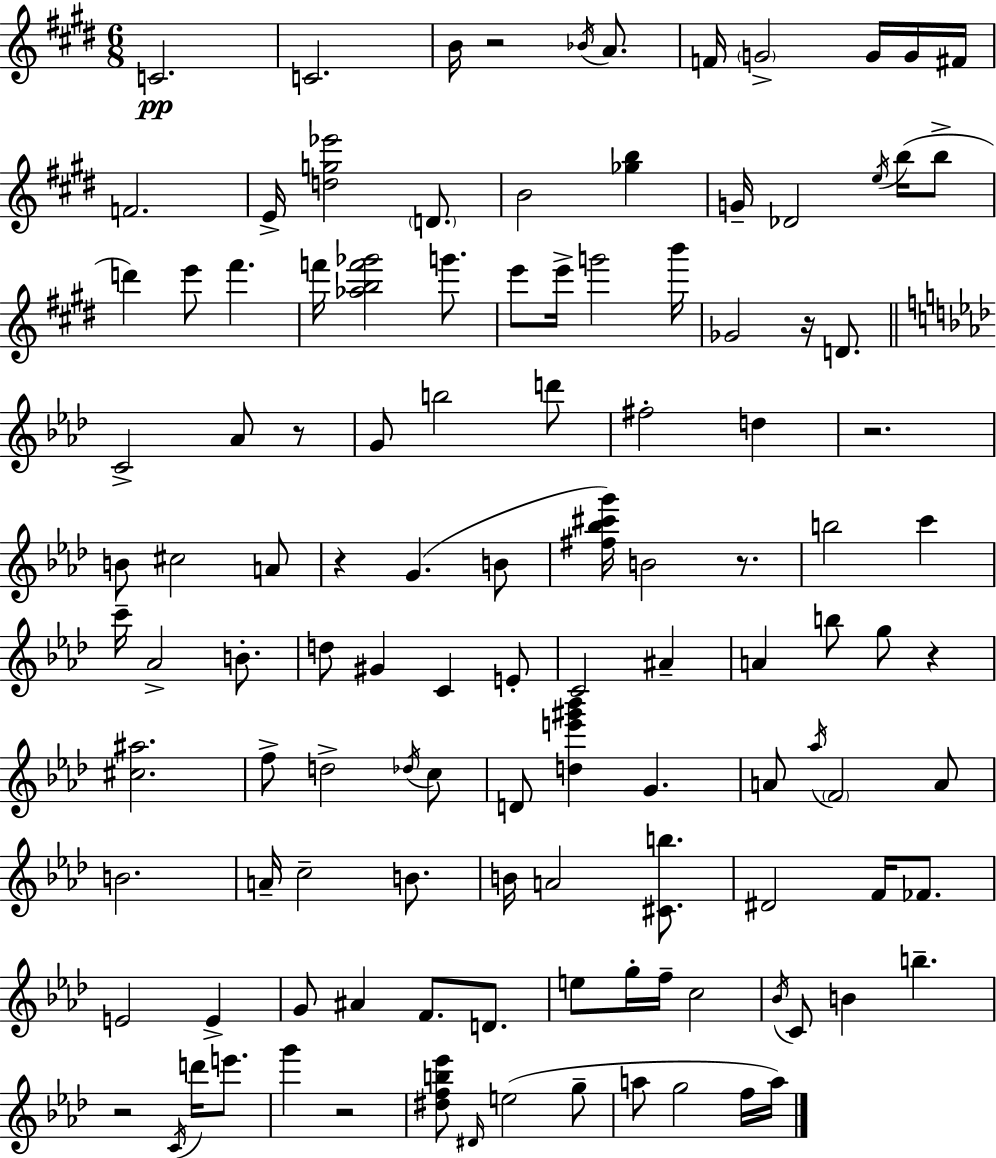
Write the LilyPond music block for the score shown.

{
  \clef treble
  \numericTimeSignature
  \time 6/8
  \key e \major
  c'2.\pp | c'2. | b'16 r2 \acciaccatura { bes'16 } a'8. | f'16 \parenthesize g'2-> g'16 g'16 fis'16 | \break f'2. | e'16-> <d'' g'' ees'''>2 \parenthesize d'8. | b'2 <ges'' b''>4 | g'16-- des'2 \acciaccatura { e''16 } b''16( b''8-> | \break d'''4) e'''8 fis'''4. | f'''16 <aes'' b'' f''' ges'''>2 g'''8. | e'''8 e'''16-> g'''2 b'''16 | ges'2 r16 d'8. | \break \bar "||" \break \key aes \major c'2-> aes'8 r8 | g'8 b''2 d'''8 | fis''2-. d''4 | r2. | \break b'8 cis''2 a'8 | r4 g'4.( b'8 | <fis'' bes'' cis''' g'''>16) b'2 r8. | b''2 c'''4 | \break c'''16-- aes'2-> b'8.-. | d''8 gis'4 c'4 e'8-. | c'2 ais'4-- | a'4 b''8 g''8 r4 | \break <cis'' ais''>2. | f''8-> d''2-> \acciaccatura { des''16 } c''8 | d'8 <d'' e''' gis''' bes'''>4 g'4. | a'8 \acciaccatura { aes''16 } \parenthesize f'2 a'8 | \break b'2. | a'16-- c''2-- b'8. | b'16 a'2 <cis' b''>8. | dis'2 f'16 fes'8. | \break e'2 e'4-> | g'8 ais'4 f'8. d'8. | e''8 g''16-. f''16-- c''2 | \acciaccatura { bes'16 } c'8 b'4 b''4.-- | \break r2 \acciaccatura { c'16 } d'''16 e'''8. | g'''4 r2 | <dis'' f'' b'' ees'''>8 \grace { dis'16 } e''2( g''8-- | a''8 g''2 f''16 a''16) | \break \bar "|."
}